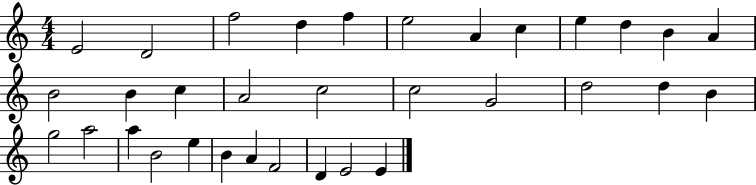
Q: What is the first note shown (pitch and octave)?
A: E4